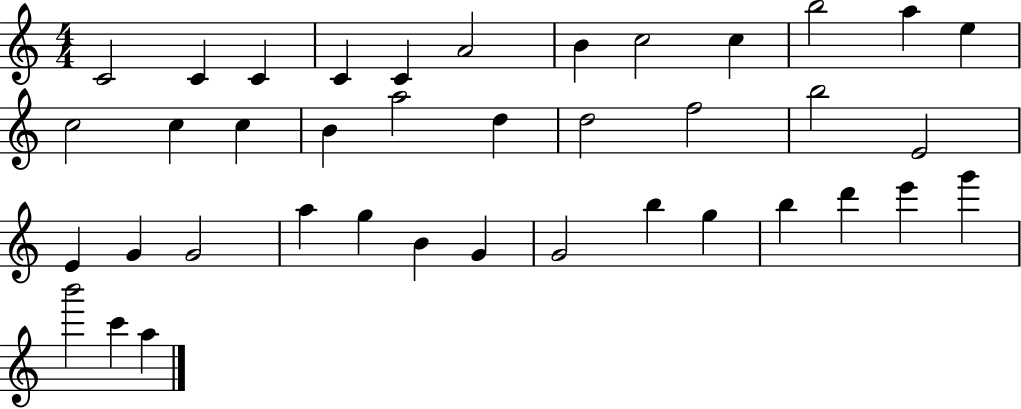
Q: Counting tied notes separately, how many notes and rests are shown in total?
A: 39